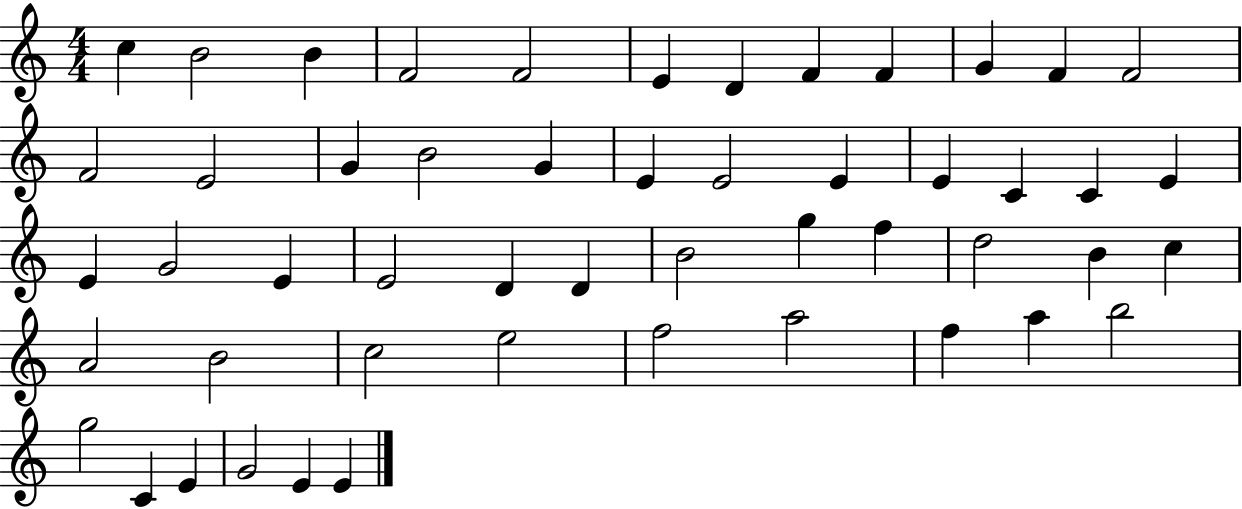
X:1
T:
M:4/4
L:1/8
K:C
c2 B4 B2 | F4 F4 | E2 D2 F2 F2 | G2 F2 F4 |
F4 E4 | G2 B4 G2 | E2 E4 E2 | E2 C2 C2 E2 |
E2 G4 E2 | E4 D2 D2 | B4 g2 f2 | d4 B2 c2 |
A4 B4 | c4 e4 | f4 a4 | f2 a2 b4 |
g4 C2 E2 | G4 E2 E2 |]